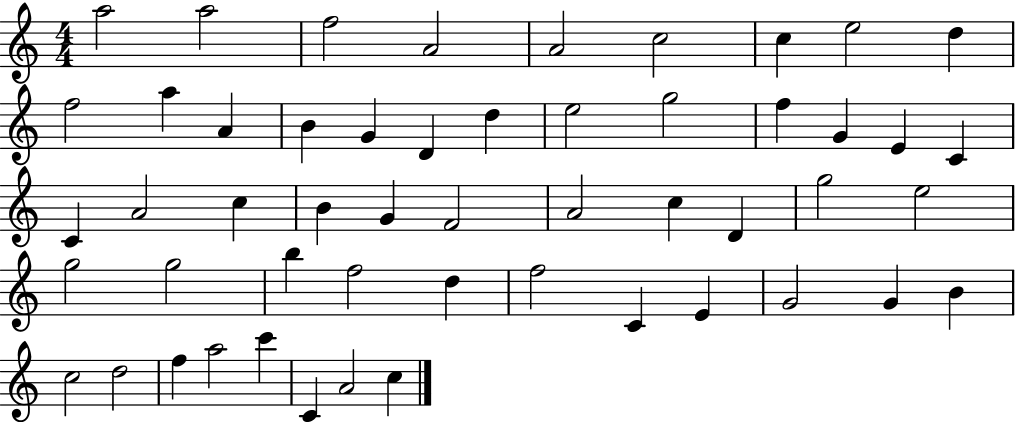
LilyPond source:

{
  \clef treble
  \numericTimeSignature
  \time 4/4
  \key c \major
  a''2 a''2 | f''2 a'2 | a'2 c''2 | c''4 e''2 d''4 | \break f''2 a''4 a'4 | b'4 g'4 d'4 d''4 | e''2 g''2 | f''4 g'4 e'4 c'4 | \break c'4 a'2 c''4 | b'4 g'4 f'2 | a'2 c''4 d'4 | g''2 e''2 | \break g''2 g''2 | b''4 f''2 d''4 | f''2 c'4 e'4 | g'2 g'4 b'4 | \break c''2 d''2 | f''4 a''2 c'''4 | c'4 a'2 c''4 | \bar "|."
}